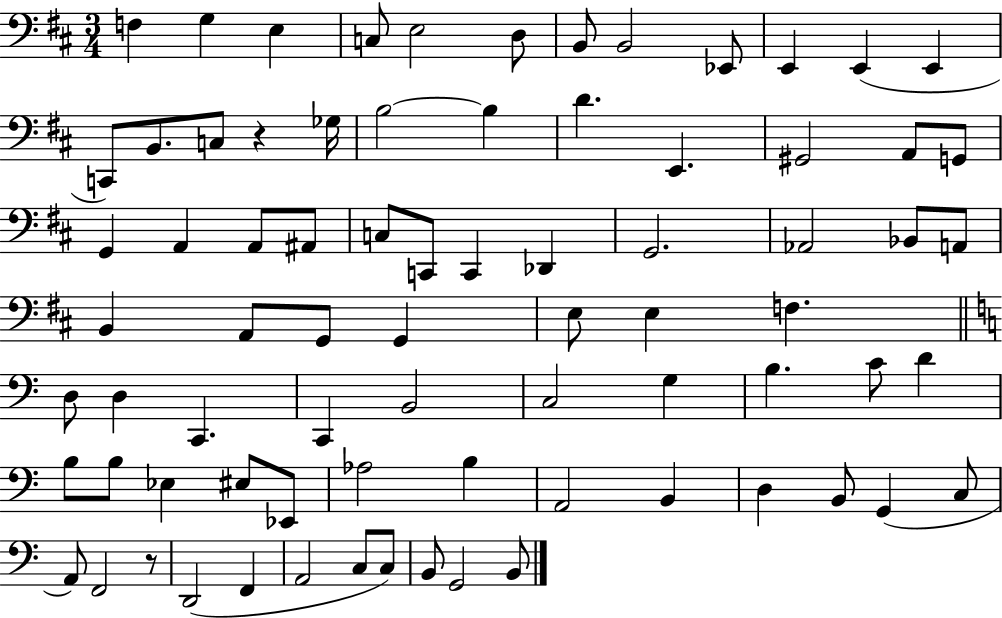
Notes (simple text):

F3/q G3/q E3/q C3/e E3/h D3/e B2/e B2/h Eb2/e E2/q E2/q E2/q C2/e B2/e. C3/e R/q Gb3/s B3/h B3/q D4/q. E2/q. G#2/h A2/e G2/e G2/q A2/q A2/e A#2/e C3/e C2/e C2/q Db2/q G2/h. Ab2/h Bb2/e A2/e B2/q A2/e G2/e G2/q E3/e E3/q F3/q. D3/e D3/q C2/q. C2/q B2/h C3/h G3/q B3/q. C4/e D4/q B3/e B3/e Eb3/q E#3/e Eb2/e Ab3/h B3/q A2/h B2/q D3/q B2/e G2/q C3/e A2/e F2/h R/e D2/h F2/q A2/h C3/e C3/e B2/e G2/h B2/e